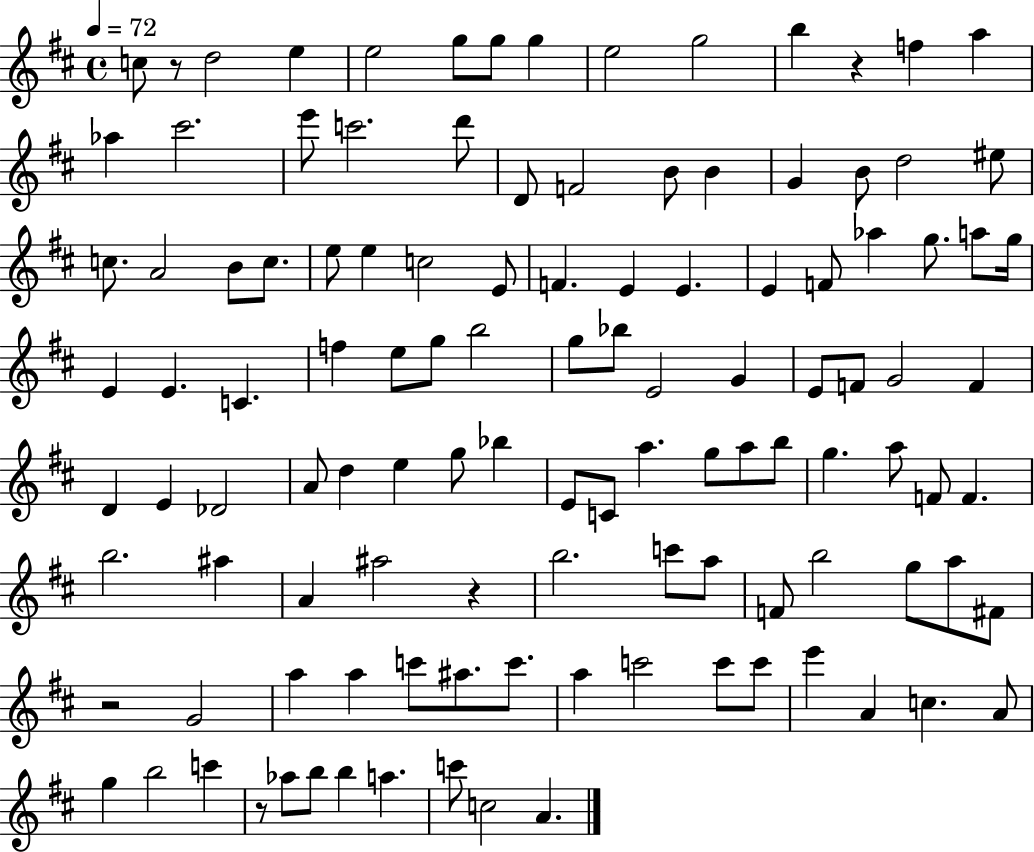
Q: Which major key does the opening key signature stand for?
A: D major